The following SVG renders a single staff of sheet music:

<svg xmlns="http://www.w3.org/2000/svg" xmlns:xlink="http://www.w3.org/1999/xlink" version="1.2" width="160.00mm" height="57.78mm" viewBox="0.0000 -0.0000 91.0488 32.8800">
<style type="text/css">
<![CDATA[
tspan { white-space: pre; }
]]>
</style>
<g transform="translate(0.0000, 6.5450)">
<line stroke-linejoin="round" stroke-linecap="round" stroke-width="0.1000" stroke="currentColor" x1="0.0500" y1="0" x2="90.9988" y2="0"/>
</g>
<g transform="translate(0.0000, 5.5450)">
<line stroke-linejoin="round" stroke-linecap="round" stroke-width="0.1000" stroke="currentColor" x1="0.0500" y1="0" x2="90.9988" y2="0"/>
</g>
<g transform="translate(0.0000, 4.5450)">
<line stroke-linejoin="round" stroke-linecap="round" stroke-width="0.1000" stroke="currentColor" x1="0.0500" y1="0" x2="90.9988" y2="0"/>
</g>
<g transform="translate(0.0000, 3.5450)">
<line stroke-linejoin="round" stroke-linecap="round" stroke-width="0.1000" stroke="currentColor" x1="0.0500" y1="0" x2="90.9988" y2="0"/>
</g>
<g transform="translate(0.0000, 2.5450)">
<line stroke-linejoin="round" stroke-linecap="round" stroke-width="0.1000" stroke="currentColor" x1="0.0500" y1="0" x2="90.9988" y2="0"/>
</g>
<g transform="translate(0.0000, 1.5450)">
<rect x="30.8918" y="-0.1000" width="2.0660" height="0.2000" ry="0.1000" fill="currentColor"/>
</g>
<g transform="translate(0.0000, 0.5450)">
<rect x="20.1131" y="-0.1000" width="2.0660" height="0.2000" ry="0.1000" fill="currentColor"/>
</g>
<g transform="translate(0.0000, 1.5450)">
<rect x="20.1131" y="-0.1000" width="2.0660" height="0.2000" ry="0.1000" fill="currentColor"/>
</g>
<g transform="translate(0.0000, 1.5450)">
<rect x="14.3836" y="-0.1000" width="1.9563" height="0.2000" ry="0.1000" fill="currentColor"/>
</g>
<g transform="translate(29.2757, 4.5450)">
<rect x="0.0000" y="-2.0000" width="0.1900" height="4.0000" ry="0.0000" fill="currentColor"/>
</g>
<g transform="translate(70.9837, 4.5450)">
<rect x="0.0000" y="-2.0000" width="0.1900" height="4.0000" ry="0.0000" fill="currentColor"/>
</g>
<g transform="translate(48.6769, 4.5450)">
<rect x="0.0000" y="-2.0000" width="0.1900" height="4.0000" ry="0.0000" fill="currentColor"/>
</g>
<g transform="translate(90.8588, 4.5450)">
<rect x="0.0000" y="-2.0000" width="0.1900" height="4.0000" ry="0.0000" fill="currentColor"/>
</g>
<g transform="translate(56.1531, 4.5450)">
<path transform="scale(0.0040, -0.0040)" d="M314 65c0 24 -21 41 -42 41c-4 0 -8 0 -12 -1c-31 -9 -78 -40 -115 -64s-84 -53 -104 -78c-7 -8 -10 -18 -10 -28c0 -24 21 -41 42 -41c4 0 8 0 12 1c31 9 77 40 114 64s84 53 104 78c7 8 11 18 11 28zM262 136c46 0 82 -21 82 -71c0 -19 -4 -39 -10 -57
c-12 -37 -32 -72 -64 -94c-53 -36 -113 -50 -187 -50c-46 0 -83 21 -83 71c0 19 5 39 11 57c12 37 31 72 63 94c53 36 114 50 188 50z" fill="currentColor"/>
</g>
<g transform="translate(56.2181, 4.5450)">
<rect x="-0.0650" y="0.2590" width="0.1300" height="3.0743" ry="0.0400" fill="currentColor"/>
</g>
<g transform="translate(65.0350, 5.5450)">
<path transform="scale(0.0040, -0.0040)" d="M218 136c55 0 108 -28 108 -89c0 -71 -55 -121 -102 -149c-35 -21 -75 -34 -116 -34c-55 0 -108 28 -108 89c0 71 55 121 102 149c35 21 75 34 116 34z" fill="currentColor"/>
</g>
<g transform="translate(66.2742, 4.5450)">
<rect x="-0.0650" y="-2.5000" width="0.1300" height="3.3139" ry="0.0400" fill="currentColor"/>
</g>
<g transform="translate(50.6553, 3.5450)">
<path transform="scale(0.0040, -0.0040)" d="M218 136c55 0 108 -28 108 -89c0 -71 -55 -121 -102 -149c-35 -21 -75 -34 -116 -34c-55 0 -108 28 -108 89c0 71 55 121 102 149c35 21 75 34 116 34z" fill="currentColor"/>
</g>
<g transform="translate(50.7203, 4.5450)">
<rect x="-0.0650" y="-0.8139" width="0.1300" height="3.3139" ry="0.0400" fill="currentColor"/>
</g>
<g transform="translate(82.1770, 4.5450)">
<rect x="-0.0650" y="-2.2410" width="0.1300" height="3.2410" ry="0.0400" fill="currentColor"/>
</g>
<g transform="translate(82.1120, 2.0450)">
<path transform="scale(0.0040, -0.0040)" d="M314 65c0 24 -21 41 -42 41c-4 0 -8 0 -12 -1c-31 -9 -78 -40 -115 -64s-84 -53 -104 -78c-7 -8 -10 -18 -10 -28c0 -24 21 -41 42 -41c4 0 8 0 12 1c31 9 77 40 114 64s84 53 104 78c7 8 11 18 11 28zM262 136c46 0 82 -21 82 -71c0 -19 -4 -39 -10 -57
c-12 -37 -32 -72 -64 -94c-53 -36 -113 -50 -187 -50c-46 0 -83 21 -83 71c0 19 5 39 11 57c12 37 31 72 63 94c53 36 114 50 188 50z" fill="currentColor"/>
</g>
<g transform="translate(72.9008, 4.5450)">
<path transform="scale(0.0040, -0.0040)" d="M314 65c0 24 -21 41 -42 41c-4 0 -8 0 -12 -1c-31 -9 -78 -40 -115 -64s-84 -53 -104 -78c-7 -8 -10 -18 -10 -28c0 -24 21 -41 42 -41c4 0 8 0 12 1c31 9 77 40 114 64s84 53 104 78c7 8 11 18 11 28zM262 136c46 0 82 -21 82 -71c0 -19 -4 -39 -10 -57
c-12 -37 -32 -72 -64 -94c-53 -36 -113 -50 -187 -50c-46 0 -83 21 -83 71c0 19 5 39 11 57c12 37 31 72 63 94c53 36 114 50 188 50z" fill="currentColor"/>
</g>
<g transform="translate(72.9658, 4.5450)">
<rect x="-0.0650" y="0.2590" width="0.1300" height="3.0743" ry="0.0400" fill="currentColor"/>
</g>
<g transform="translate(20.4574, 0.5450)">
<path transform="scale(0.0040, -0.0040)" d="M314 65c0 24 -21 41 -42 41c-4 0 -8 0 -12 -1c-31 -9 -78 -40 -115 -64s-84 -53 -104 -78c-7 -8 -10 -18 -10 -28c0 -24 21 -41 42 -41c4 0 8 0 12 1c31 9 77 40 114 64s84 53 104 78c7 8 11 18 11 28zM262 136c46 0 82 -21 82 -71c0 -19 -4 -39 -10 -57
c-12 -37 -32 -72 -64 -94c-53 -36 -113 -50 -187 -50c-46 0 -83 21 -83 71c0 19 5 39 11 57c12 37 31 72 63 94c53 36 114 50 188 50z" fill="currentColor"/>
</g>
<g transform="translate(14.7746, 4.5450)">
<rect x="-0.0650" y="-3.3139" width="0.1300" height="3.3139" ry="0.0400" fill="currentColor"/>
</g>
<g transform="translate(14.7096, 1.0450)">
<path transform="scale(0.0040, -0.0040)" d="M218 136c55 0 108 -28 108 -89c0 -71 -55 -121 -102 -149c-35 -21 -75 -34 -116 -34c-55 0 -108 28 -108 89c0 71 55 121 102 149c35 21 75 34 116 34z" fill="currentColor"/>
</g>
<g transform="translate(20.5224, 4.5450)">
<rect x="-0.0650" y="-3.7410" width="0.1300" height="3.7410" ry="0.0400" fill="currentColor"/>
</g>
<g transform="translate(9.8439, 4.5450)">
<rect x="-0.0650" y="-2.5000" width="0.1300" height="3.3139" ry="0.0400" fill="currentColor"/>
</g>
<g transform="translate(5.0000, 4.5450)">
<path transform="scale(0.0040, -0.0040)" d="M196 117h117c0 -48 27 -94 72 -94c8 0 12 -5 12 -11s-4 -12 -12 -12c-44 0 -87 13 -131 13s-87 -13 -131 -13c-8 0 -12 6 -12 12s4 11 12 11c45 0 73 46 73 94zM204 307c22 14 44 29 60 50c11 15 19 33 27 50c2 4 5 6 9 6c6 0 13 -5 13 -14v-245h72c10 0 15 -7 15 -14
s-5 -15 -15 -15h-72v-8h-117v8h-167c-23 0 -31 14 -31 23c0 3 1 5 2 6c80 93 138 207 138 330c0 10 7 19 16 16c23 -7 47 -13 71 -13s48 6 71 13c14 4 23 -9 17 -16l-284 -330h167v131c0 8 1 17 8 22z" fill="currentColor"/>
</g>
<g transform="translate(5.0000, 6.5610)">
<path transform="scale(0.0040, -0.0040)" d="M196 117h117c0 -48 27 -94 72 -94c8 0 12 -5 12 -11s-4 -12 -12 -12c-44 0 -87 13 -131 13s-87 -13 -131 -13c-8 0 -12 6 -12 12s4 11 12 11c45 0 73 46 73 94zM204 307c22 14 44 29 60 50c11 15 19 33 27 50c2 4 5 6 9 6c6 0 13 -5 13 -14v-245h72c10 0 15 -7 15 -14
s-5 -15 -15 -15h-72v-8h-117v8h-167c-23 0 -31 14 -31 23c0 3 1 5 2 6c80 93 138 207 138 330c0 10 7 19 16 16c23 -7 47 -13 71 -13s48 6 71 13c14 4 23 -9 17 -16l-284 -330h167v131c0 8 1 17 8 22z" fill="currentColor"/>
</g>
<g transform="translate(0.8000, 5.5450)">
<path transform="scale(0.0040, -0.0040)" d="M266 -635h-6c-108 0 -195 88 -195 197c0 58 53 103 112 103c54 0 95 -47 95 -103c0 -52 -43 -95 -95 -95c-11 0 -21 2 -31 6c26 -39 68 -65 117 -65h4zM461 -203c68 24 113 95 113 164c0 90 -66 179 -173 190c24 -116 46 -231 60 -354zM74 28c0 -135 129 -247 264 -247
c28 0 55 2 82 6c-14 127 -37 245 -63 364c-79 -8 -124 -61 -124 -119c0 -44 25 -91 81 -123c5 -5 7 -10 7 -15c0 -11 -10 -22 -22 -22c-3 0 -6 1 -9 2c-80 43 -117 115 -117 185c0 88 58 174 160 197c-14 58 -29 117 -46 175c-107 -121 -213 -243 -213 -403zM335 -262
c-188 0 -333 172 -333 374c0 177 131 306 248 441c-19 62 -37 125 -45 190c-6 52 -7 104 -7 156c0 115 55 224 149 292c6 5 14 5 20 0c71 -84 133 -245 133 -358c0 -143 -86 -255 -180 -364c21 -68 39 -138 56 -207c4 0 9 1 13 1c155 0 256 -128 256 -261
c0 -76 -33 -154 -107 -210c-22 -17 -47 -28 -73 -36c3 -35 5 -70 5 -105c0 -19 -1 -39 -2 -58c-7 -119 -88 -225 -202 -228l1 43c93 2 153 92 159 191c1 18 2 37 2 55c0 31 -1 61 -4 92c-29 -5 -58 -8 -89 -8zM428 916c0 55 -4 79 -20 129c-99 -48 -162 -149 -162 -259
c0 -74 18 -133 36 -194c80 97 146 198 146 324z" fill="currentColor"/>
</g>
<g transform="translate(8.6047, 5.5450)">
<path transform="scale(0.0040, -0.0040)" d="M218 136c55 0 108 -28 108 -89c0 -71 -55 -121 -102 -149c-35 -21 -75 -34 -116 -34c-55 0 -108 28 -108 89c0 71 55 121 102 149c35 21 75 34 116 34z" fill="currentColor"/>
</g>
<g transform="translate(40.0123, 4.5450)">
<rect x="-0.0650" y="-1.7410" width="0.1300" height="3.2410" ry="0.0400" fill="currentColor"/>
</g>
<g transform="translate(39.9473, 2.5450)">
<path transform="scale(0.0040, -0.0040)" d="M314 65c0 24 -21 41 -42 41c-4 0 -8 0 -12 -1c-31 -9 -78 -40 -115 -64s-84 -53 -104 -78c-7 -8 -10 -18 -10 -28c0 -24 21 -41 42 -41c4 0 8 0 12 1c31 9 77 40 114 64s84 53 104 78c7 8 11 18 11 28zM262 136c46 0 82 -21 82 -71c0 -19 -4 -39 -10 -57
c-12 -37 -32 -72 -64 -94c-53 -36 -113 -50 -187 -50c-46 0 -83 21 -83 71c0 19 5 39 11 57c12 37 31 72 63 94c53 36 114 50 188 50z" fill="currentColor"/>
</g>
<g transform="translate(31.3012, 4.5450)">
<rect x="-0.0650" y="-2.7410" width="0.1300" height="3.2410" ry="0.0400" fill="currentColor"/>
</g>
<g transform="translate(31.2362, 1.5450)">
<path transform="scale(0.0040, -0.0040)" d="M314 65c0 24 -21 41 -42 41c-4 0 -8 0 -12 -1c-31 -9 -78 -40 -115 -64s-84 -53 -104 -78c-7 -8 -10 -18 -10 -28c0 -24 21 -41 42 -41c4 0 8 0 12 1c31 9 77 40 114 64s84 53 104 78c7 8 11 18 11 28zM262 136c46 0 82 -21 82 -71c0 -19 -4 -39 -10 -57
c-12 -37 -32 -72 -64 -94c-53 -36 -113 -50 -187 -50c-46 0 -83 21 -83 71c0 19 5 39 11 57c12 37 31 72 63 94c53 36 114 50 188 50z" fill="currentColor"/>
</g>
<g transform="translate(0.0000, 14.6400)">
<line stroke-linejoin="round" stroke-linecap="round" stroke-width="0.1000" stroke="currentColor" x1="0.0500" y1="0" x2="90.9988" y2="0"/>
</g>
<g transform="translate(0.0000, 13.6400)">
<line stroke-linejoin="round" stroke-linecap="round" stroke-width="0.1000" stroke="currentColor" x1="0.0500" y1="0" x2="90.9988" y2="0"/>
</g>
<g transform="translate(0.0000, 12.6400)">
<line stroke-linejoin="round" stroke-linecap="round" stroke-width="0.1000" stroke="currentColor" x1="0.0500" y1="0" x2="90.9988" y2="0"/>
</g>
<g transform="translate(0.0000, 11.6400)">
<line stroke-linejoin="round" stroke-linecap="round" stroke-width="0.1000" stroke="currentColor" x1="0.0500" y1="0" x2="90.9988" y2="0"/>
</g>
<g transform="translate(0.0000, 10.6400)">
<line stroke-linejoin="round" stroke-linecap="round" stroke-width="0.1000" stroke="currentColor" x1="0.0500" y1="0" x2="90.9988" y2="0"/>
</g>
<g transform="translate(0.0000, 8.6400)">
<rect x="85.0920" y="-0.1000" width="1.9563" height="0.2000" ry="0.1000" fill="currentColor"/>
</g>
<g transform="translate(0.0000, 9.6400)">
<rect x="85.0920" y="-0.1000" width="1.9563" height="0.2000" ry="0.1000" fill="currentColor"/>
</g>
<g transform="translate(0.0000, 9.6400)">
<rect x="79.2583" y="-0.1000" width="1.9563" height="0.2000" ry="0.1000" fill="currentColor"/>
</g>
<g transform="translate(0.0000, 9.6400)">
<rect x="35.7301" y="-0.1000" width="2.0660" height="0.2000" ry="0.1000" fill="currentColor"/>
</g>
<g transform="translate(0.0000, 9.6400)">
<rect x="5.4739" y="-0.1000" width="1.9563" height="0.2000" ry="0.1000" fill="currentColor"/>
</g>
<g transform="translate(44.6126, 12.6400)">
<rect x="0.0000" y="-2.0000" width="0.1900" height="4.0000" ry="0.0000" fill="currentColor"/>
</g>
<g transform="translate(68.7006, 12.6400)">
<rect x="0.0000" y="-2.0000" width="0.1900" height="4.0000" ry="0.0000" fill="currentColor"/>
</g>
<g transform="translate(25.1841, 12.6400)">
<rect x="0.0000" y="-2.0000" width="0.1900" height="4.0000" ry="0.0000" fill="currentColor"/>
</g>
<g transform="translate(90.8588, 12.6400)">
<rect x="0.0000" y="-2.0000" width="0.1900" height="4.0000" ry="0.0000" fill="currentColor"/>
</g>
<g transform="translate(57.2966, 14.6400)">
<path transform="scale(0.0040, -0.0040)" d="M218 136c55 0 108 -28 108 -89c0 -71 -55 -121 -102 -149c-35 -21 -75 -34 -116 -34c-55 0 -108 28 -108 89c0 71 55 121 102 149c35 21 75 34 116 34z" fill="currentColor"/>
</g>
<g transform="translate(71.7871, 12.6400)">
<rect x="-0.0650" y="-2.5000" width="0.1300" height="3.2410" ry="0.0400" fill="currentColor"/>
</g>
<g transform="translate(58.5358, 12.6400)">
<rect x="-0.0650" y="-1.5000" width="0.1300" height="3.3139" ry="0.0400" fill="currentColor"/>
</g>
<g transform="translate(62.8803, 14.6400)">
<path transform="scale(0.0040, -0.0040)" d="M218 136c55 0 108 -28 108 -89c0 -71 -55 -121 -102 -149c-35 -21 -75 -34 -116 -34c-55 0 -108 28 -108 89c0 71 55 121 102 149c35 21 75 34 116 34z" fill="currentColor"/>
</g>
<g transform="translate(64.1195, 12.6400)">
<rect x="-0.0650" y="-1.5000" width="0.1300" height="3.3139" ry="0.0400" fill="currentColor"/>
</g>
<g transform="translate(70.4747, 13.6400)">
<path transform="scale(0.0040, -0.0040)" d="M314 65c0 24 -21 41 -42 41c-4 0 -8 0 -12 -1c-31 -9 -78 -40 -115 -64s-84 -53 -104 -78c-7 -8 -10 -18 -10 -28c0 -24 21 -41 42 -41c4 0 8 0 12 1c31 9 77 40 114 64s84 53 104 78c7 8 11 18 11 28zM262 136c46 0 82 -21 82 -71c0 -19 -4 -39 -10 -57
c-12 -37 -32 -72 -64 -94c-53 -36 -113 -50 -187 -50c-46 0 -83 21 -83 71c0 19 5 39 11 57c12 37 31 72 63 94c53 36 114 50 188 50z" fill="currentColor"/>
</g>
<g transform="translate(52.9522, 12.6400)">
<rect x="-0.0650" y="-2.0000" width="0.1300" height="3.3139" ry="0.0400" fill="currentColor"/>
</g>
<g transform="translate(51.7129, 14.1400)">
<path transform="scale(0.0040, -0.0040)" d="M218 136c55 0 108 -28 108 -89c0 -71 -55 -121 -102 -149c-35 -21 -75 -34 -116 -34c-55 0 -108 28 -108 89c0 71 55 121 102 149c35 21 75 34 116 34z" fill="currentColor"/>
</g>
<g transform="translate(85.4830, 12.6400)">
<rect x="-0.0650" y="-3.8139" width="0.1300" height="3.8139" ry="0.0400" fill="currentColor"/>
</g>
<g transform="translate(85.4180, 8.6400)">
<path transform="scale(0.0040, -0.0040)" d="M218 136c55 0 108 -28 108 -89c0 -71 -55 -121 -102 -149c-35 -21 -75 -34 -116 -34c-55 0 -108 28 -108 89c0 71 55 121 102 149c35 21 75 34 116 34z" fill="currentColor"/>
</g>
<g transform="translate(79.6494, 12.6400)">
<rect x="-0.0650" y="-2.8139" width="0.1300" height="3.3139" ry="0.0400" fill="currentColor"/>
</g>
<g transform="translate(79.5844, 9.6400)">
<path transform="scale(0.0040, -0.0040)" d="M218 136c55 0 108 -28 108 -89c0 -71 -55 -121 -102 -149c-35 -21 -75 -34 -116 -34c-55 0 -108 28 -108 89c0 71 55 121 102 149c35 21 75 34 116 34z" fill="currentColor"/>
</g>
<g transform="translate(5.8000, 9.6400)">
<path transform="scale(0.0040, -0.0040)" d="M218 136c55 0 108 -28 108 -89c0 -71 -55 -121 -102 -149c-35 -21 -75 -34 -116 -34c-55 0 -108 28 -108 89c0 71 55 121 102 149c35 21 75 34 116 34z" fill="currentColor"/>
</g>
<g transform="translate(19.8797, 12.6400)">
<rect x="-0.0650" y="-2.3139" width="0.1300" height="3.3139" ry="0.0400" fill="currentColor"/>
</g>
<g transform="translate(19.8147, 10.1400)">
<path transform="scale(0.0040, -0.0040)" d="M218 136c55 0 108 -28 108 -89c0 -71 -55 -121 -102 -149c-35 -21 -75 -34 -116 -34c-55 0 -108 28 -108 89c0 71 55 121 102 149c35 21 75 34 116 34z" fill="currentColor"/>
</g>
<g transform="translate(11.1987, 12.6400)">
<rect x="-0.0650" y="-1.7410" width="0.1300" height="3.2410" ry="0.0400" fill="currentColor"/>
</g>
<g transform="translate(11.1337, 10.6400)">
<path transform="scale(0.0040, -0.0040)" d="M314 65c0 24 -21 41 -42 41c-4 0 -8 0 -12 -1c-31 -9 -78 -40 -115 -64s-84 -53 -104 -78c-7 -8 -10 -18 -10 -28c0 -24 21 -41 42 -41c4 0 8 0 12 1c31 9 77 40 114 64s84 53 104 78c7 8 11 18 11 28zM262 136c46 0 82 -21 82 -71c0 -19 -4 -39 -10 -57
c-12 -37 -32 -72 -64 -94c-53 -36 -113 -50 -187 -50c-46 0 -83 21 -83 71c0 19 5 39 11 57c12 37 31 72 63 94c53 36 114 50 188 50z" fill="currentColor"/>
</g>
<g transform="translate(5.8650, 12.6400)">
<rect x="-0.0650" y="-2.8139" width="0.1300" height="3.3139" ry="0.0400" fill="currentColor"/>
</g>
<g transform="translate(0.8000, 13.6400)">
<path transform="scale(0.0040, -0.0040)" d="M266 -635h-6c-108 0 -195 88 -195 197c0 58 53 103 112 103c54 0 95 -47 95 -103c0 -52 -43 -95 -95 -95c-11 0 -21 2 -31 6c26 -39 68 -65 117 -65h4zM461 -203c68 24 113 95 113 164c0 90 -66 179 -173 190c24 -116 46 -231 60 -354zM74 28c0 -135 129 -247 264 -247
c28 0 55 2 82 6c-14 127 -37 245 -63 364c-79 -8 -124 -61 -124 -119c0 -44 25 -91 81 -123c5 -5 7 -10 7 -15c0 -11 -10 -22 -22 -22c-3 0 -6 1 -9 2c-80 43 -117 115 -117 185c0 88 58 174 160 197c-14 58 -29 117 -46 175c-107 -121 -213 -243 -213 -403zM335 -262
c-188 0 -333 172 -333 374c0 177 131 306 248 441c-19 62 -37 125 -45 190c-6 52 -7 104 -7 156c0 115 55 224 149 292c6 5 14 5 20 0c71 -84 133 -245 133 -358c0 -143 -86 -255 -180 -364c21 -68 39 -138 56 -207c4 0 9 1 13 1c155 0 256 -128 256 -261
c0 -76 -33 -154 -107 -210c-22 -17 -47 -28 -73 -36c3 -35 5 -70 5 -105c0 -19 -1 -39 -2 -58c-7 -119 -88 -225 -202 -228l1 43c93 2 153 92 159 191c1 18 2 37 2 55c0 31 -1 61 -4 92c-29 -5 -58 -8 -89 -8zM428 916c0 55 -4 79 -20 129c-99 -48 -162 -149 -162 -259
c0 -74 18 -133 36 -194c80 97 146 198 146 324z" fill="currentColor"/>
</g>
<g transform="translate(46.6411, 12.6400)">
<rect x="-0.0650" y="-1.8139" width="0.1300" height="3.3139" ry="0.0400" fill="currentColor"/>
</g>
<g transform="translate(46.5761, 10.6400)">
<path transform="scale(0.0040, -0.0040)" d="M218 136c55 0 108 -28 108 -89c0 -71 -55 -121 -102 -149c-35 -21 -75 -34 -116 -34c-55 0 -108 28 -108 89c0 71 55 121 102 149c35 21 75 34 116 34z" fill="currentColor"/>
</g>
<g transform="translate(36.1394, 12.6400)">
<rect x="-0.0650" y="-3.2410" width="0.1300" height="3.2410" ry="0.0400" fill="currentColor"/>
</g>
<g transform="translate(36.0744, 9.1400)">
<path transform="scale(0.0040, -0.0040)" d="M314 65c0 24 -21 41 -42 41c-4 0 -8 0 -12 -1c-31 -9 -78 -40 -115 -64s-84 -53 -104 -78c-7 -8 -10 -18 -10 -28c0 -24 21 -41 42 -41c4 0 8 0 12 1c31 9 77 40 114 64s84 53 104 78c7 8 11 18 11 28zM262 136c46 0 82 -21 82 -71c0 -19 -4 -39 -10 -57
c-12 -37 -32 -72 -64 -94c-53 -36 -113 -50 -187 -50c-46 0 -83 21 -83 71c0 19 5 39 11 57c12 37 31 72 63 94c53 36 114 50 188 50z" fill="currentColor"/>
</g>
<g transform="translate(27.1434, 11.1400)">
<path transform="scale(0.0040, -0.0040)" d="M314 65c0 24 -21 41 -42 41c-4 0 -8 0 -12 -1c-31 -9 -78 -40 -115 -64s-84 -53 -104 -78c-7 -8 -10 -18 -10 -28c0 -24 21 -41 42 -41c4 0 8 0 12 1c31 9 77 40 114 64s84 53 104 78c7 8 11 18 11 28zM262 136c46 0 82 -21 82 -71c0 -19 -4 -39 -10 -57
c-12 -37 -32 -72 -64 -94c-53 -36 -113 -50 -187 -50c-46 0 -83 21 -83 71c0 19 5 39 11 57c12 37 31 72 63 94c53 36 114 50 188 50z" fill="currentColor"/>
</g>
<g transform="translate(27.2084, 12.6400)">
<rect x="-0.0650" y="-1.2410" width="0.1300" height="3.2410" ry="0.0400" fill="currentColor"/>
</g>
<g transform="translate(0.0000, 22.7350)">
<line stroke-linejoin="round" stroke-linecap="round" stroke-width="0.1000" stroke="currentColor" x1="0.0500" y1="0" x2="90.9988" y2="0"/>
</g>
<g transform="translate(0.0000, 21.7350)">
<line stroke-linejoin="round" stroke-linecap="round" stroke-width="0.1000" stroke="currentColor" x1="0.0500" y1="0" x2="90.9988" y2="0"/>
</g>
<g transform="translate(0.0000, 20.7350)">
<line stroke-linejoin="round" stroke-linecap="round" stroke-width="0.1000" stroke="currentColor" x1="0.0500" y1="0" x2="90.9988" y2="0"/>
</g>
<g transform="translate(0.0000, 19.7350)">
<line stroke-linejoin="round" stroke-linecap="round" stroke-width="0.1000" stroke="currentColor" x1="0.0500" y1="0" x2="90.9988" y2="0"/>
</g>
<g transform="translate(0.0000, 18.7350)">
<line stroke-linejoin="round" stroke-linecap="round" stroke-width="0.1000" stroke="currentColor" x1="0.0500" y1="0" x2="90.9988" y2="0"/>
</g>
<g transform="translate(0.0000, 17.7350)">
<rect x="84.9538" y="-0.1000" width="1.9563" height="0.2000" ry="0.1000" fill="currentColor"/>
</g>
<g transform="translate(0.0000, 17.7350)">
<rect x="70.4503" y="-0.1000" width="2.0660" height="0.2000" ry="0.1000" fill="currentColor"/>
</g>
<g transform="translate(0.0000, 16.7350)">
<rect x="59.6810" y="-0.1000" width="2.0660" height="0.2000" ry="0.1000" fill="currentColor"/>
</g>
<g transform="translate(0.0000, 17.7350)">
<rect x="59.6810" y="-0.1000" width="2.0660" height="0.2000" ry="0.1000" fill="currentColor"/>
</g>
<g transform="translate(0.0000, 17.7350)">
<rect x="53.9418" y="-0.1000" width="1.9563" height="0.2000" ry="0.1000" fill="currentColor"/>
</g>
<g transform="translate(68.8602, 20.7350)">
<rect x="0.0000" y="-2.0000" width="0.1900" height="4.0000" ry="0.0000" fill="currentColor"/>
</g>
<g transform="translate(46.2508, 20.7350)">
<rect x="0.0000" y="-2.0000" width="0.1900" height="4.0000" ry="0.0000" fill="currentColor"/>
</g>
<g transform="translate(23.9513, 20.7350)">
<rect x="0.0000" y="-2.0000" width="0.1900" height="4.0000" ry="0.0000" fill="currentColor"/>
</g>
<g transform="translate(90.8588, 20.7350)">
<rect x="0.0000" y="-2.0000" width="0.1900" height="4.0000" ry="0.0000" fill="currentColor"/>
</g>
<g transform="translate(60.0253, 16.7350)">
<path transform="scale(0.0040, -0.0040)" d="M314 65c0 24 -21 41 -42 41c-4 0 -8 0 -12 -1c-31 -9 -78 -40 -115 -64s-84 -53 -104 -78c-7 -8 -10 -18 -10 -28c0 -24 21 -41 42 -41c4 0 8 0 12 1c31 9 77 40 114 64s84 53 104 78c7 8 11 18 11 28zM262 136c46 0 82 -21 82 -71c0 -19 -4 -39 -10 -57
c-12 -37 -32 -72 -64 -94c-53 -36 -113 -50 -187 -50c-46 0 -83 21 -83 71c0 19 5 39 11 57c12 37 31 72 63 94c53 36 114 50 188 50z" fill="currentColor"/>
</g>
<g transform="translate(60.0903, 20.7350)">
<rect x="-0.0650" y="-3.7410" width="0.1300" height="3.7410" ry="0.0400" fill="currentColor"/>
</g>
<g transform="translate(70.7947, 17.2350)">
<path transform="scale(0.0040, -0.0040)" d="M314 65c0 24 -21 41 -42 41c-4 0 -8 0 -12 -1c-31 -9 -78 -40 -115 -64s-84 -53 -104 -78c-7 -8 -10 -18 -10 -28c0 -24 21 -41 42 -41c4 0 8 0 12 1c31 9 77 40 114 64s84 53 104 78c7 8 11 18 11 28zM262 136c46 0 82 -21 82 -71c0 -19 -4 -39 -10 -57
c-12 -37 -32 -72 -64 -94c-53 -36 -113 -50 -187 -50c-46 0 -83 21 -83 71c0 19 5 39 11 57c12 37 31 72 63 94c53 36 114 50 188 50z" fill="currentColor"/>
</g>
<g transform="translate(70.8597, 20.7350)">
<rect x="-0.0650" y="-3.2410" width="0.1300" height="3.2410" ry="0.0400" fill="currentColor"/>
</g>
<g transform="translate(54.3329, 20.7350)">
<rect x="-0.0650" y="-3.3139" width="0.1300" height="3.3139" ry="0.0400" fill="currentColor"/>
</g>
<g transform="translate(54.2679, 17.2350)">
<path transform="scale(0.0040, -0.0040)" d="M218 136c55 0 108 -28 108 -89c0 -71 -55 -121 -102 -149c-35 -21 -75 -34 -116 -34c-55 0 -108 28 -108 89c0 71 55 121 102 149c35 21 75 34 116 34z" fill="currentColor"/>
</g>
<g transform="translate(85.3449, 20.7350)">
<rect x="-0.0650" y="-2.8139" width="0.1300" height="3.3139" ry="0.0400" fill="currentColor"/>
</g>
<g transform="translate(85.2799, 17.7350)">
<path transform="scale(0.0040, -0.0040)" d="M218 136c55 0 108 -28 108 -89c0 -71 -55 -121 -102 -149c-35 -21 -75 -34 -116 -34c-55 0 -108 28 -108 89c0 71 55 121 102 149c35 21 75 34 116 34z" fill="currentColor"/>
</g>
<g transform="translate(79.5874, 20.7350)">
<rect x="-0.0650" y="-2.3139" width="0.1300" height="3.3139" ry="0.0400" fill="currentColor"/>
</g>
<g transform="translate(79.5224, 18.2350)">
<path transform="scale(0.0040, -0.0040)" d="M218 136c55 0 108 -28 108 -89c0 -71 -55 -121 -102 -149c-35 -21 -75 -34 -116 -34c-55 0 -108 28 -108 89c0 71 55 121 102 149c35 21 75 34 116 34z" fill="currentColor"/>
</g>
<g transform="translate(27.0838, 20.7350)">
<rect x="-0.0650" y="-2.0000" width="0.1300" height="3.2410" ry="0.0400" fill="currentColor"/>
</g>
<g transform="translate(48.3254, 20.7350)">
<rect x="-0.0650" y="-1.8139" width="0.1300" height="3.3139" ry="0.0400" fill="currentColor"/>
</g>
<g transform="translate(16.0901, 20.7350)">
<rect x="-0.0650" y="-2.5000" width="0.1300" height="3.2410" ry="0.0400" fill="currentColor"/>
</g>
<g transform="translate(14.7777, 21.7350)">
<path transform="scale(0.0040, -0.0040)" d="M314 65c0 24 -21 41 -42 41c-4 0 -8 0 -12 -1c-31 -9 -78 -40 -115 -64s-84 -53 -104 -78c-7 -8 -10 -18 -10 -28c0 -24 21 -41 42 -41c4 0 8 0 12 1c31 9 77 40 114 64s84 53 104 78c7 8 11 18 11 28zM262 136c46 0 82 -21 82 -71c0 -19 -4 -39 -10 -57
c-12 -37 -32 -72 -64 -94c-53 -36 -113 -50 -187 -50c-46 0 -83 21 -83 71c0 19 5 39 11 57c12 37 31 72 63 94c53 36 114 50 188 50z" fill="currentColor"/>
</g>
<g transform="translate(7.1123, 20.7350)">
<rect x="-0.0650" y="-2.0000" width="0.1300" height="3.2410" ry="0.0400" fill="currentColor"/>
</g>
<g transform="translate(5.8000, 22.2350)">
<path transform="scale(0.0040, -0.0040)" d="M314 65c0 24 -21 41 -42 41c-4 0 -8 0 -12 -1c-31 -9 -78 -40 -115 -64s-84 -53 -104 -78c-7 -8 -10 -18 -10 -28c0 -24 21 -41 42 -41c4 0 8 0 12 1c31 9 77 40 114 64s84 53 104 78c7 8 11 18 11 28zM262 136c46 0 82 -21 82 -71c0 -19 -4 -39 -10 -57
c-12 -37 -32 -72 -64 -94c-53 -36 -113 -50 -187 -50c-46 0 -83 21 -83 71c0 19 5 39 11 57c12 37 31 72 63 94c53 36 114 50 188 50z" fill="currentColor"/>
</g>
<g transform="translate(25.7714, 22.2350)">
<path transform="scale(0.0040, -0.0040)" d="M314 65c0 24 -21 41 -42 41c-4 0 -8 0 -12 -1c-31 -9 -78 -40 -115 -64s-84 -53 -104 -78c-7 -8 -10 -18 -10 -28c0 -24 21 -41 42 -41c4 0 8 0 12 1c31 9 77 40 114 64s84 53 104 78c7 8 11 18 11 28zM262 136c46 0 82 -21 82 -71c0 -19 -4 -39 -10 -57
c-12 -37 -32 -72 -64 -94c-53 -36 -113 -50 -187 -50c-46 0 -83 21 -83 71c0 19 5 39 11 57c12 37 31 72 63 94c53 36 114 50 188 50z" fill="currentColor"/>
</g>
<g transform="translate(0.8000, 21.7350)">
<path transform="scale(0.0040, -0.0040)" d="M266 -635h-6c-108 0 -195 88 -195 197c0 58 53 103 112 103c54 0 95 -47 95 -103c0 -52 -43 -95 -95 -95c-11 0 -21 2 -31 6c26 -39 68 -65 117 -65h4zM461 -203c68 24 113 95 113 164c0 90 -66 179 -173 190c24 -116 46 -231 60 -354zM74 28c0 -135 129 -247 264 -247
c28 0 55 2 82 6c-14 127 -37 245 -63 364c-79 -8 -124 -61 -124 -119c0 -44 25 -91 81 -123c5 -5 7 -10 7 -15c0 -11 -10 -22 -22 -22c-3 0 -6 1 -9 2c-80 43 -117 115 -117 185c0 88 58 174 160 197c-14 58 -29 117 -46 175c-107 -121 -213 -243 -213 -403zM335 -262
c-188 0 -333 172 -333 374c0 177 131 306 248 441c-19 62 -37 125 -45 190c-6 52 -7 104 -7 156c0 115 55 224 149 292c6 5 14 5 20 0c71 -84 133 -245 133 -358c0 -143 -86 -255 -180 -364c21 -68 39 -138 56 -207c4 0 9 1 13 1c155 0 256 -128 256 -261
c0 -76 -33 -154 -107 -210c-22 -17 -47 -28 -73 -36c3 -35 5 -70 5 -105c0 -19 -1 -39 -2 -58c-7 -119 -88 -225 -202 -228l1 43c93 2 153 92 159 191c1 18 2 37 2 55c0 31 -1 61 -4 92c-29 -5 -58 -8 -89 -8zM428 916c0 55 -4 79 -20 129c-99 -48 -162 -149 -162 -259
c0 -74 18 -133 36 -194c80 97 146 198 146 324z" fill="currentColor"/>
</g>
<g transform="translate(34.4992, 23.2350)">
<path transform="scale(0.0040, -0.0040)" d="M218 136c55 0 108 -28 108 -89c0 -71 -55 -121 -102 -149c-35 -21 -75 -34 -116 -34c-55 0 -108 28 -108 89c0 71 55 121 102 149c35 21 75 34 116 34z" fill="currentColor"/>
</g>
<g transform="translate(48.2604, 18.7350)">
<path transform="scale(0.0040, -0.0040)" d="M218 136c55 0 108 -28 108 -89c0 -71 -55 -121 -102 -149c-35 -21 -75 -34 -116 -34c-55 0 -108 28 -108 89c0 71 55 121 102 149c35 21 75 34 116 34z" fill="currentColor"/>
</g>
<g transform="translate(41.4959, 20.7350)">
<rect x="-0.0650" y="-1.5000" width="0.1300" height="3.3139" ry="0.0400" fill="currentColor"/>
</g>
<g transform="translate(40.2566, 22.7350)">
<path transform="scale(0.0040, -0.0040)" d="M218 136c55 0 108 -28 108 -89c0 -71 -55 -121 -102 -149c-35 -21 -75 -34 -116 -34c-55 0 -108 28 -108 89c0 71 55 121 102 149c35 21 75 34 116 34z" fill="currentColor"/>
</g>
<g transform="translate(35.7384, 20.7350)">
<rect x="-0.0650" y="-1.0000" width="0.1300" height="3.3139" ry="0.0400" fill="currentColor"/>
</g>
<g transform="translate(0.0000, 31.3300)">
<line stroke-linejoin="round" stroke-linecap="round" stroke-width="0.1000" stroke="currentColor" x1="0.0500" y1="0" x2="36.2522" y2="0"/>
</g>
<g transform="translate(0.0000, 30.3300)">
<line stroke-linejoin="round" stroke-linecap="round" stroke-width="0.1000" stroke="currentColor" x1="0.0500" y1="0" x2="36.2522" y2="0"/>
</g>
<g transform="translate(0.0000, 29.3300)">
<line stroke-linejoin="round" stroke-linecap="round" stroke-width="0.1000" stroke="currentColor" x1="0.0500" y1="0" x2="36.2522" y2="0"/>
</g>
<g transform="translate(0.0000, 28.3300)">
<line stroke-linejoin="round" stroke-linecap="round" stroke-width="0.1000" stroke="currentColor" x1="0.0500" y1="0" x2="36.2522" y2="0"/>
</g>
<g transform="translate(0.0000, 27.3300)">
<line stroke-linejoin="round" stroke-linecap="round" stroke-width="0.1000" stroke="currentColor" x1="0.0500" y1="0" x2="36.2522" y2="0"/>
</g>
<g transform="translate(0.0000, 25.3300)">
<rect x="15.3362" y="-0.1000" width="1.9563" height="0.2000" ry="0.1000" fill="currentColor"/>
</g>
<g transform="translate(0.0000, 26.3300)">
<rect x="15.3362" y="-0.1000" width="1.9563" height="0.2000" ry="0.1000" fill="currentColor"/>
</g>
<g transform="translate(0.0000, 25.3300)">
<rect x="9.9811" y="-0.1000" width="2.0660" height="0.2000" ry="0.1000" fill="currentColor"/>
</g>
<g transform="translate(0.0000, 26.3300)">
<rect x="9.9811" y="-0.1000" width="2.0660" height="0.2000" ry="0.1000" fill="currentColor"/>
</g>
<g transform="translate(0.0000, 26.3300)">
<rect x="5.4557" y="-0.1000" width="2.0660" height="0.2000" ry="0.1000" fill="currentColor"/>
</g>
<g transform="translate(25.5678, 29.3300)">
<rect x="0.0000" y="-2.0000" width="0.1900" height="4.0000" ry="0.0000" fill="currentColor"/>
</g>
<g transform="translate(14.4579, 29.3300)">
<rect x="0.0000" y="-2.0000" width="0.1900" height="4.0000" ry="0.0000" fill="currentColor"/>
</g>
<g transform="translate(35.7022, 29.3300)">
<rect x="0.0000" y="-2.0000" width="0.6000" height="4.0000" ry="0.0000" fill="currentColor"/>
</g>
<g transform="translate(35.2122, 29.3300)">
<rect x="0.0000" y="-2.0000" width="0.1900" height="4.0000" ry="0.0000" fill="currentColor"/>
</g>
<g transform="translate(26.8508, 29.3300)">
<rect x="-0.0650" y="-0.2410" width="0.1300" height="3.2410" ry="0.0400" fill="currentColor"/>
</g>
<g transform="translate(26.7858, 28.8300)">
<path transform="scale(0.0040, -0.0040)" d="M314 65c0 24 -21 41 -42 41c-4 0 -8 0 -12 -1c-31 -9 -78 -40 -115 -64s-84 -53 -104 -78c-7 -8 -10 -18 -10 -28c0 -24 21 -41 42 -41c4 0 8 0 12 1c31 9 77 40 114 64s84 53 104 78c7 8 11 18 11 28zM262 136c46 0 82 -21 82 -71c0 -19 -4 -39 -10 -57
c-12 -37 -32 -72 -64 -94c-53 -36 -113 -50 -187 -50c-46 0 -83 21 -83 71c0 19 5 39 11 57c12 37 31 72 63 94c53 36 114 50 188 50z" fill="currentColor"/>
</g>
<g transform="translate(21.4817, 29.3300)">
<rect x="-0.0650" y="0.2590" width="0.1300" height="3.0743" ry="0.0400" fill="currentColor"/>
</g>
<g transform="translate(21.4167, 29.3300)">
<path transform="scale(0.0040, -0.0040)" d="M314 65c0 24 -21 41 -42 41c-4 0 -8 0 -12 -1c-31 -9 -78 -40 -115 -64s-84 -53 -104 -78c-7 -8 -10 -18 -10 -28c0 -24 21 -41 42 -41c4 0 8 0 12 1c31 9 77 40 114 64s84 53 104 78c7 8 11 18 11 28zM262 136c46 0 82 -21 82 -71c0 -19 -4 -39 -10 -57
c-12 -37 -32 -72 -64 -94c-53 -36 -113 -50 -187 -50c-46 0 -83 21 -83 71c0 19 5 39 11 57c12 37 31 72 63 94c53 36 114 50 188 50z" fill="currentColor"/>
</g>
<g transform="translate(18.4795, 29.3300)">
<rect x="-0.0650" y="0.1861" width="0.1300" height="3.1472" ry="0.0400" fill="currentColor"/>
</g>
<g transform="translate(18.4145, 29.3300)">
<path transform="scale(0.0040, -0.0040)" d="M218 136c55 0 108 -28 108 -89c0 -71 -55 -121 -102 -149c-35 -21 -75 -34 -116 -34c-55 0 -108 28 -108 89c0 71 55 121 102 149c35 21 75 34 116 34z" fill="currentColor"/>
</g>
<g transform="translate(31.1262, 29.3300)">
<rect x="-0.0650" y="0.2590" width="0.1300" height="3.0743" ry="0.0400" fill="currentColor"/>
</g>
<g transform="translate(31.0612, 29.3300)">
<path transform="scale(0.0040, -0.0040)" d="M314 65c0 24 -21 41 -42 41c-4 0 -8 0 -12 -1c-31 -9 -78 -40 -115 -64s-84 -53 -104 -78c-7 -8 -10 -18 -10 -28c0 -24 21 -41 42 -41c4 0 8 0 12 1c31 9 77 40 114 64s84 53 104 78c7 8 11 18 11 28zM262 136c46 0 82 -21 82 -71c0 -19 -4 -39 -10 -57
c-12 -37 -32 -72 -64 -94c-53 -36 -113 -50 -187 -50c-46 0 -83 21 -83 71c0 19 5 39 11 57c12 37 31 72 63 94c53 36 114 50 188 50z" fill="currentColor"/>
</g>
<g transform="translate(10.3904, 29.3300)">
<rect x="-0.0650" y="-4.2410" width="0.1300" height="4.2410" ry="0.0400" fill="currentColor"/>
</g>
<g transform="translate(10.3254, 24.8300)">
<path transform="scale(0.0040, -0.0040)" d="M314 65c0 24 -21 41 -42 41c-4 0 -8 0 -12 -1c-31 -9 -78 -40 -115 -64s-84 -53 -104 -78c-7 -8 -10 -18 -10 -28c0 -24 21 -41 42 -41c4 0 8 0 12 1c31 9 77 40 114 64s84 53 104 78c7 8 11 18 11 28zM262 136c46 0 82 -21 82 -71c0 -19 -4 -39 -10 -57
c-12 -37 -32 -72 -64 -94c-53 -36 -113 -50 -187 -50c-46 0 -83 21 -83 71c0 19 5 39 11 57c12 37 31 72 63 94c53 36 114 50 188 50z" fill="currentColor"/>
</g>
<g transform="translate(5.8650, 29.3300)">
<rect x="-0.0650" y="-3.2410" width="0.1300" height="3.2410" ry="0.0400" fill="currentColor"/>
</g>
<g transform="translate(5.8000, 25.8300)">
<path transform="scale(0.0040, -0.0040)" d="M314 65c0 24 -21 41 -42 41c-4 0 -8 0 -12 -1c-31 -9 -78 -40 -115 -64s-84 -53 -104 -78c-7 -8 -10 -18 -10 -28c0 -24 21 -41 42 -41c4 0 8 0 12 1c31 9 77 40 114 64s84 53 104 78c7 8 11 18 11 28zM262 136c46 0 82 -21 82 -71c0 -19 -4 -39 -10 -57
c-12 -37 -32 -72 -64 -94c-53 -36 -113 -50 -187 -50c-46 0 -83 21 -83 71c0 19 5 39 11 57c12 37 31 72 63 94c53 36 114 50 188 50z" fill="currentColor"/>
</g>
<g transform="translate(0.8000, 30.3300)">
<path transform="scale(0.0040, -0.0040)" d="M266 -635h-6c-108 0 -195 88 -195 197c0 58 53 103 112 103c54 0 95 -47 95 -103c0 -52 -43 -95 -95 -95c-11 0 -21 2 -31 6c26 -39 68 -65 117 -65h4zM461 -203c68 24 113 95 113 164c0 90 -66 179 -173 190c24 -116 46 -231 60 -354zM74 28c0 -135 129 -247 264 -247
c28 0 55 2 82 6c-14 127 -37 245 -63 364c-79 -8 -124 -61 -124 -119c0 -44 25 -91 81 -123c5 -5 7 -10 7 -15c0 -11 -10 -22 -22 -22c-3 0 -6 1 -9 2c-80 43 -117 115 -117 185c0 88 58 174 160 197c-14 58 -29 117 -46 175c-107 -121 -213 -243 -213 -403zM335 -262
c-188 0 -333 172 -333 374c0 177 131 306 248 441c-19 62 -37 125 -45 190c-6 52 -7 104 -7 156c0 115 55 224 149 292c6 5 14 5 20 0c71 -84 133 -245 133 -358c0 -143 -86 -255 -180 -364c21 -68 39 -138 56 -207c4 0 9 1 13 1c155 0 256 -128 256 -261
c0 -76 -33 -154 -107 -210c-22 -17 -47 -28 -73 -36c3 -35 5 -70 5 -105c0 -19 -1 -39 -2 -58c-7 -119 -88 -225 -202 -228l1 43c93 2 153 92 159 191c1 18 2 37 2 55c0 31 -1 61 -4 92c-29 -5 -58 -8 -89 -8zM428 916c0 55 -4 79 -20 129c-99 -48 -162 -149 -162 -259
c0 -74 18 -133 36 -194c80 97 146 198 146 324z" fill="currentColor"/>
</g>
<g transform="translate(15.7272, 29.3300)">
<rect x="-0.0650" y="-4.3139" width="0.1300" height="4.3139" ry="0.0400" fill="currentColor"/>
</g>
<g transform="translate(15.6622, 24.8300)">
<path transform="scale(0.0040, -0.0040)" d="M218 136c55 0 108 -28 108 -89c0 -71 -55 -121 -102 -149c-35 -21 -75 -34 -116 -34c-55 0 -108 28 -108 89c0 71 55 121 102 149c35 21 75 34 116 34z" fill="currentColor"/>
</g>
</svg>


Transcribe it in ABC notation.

X:1
T:
M:4/4
L:1/8
K:C
G2 b2 c'4 | a4 f4 | d2 B4 G2 | B4 g4 |
a2 f4 g2 | e4 b4 | f2 F2 E2 E2 | G4 a2 c'2 |
F4 G4 | F4 D2 E2 | f2 b2 c'4 | b4 g2 a2 |
b4 d'4 | d'2 B2 B4 | c4 B4 |]